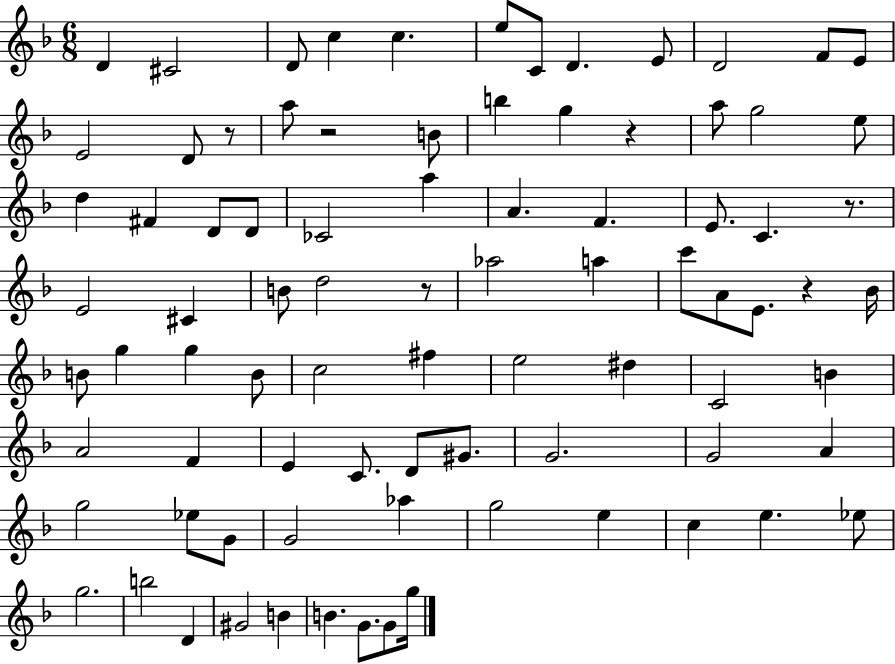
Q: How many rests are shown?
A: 6